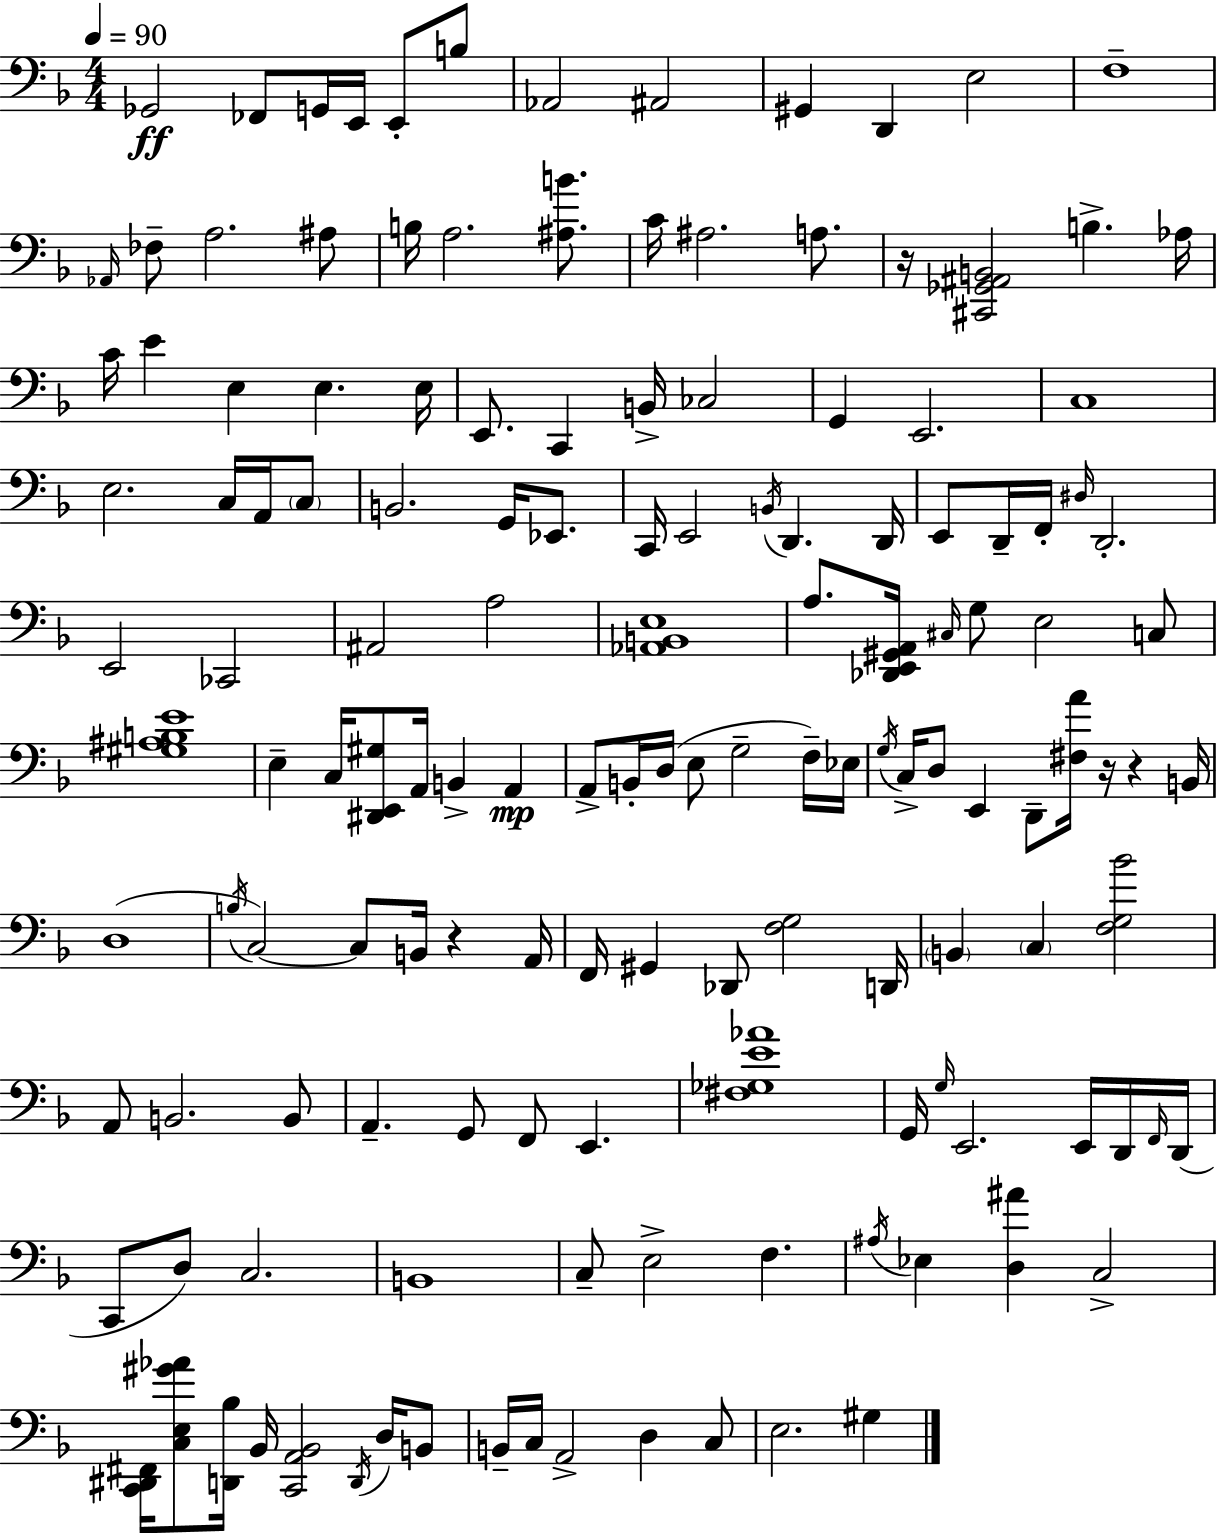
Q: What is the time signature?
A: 4/4